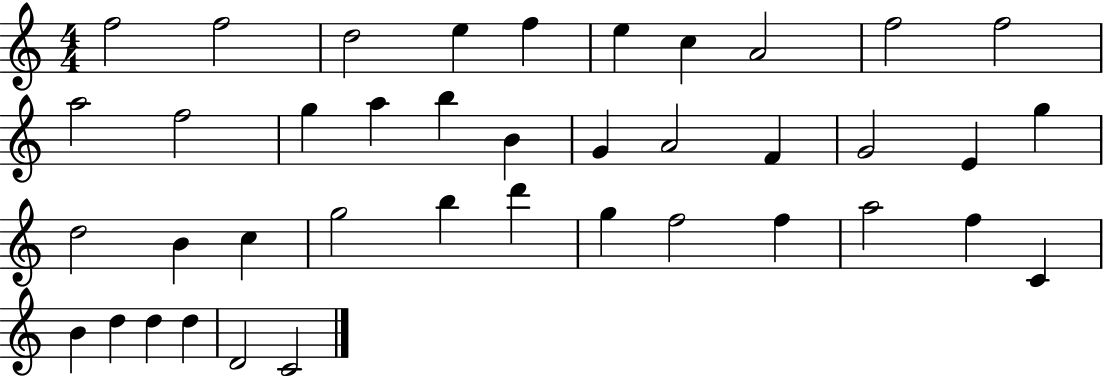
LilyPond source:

{
  \clef treble
  \numericTimeSignature
  \time 4/4
  \key c \major
  f''2 f''2 | d''2 e''4 f''4 | e''4 c''4 a'2 | f''2 f''2 | \break a''2 f''2 | g''4 a''4 b''4 b'4 | g'4 a'2 f'4 | g'2 e'4 g''4 | \break d''2 b'4 c''4 | g''2 b''4 d'''4 | g''4 f''2 f''4 | a''2 f''4 c'4 | \break b'4 d''4 d''4 d''4 | d'2 c'2 | \bar "|."
}